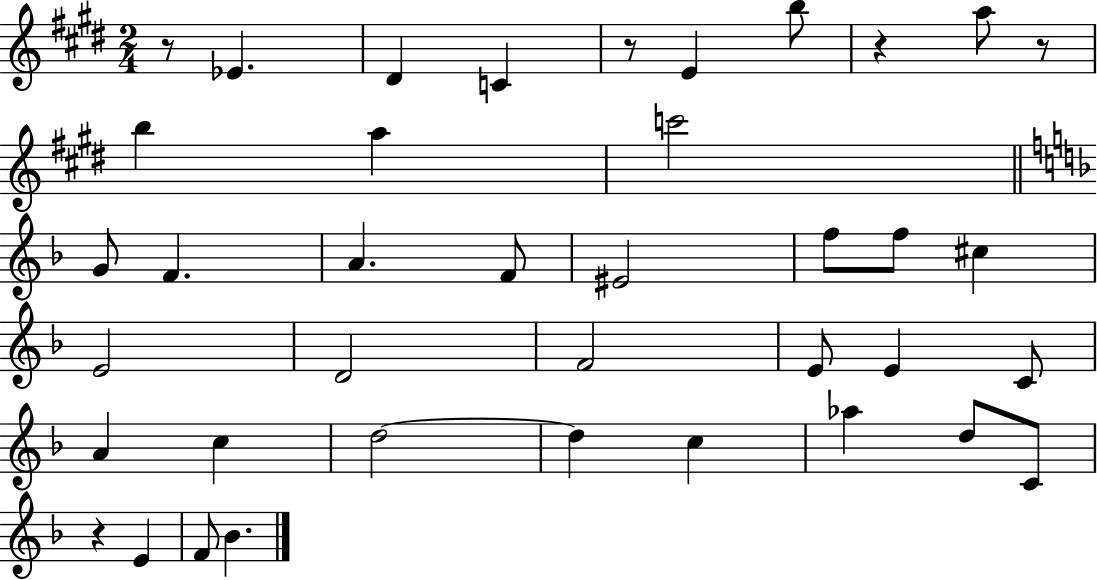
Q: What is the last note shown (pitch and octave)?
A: Bb4